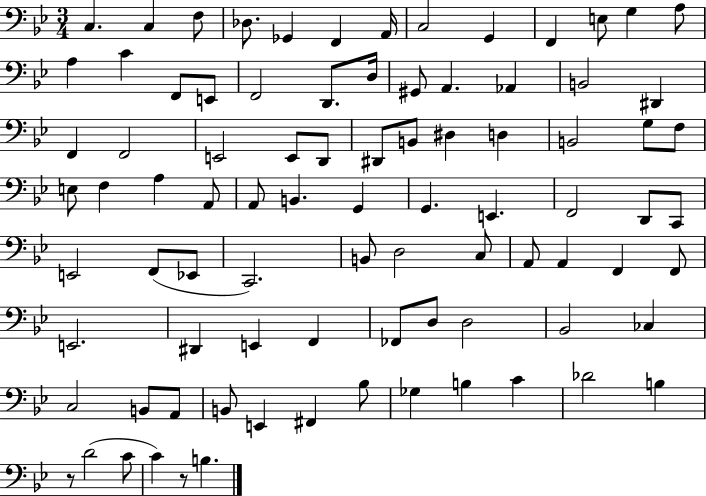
{
  \clef bass
  \numericTimeSignature
  \time 3/4
  \key bes \major
  c4. c4 f8 | des8. ges,4 f,4 a,16 | c2 g,4 | f,4 e8 g4 a8 | \break a4 c'4 f,8 e,8 | f,2 d,8. d16 | gis,8 a,4. aes,4 | b,2 dis,4 | \break f,4 f,2 | e,2 e,8 d,8 | dis,8 b,8 dis4 d4 | b,2 g8 f8 | \break e8 f4 a4 a,8 | a,8 b,4. g,4 | g,4. e,4. | f,2 d,8 c,8 | \break e,2 f,8( ees,8 | c,2.) | b,8 d2 c8 | a,8 a,4 f,4 f,8 | \break e,2. | dis,4 e,4 f,4 | fes,8 d8 d2 | bes,2 ces4 | \break c2 b,8 a,8 | b,8 e,4 fis,4 bes8 | ges4 b4 c'4 | des'2 b4 | \break r8 d'2( c'8 | c'4) r8 b4. | \bar "|."
}